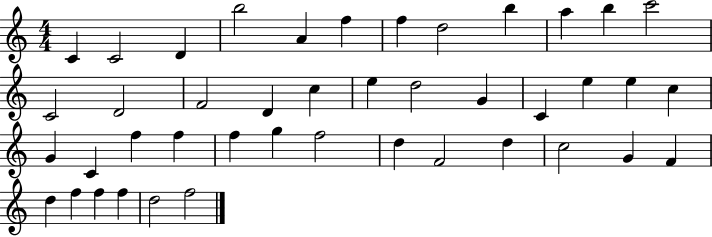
X:1
T:
M:4/4
L:1/8
K:C
C2 C4 D2 | b4 A2 f2 | f2 d4 b2 | a2 b2 c'4 |
C4 D4 | F4 D2 c2 | e2 d4 G2 | C2 e2 e2 c2 |
G2 C2 f2 f2 | f2 g2 f4 | d2 F4 d2 | c4 G2 F2 |
d2 f2 f2 f2 | d4 f4 |]